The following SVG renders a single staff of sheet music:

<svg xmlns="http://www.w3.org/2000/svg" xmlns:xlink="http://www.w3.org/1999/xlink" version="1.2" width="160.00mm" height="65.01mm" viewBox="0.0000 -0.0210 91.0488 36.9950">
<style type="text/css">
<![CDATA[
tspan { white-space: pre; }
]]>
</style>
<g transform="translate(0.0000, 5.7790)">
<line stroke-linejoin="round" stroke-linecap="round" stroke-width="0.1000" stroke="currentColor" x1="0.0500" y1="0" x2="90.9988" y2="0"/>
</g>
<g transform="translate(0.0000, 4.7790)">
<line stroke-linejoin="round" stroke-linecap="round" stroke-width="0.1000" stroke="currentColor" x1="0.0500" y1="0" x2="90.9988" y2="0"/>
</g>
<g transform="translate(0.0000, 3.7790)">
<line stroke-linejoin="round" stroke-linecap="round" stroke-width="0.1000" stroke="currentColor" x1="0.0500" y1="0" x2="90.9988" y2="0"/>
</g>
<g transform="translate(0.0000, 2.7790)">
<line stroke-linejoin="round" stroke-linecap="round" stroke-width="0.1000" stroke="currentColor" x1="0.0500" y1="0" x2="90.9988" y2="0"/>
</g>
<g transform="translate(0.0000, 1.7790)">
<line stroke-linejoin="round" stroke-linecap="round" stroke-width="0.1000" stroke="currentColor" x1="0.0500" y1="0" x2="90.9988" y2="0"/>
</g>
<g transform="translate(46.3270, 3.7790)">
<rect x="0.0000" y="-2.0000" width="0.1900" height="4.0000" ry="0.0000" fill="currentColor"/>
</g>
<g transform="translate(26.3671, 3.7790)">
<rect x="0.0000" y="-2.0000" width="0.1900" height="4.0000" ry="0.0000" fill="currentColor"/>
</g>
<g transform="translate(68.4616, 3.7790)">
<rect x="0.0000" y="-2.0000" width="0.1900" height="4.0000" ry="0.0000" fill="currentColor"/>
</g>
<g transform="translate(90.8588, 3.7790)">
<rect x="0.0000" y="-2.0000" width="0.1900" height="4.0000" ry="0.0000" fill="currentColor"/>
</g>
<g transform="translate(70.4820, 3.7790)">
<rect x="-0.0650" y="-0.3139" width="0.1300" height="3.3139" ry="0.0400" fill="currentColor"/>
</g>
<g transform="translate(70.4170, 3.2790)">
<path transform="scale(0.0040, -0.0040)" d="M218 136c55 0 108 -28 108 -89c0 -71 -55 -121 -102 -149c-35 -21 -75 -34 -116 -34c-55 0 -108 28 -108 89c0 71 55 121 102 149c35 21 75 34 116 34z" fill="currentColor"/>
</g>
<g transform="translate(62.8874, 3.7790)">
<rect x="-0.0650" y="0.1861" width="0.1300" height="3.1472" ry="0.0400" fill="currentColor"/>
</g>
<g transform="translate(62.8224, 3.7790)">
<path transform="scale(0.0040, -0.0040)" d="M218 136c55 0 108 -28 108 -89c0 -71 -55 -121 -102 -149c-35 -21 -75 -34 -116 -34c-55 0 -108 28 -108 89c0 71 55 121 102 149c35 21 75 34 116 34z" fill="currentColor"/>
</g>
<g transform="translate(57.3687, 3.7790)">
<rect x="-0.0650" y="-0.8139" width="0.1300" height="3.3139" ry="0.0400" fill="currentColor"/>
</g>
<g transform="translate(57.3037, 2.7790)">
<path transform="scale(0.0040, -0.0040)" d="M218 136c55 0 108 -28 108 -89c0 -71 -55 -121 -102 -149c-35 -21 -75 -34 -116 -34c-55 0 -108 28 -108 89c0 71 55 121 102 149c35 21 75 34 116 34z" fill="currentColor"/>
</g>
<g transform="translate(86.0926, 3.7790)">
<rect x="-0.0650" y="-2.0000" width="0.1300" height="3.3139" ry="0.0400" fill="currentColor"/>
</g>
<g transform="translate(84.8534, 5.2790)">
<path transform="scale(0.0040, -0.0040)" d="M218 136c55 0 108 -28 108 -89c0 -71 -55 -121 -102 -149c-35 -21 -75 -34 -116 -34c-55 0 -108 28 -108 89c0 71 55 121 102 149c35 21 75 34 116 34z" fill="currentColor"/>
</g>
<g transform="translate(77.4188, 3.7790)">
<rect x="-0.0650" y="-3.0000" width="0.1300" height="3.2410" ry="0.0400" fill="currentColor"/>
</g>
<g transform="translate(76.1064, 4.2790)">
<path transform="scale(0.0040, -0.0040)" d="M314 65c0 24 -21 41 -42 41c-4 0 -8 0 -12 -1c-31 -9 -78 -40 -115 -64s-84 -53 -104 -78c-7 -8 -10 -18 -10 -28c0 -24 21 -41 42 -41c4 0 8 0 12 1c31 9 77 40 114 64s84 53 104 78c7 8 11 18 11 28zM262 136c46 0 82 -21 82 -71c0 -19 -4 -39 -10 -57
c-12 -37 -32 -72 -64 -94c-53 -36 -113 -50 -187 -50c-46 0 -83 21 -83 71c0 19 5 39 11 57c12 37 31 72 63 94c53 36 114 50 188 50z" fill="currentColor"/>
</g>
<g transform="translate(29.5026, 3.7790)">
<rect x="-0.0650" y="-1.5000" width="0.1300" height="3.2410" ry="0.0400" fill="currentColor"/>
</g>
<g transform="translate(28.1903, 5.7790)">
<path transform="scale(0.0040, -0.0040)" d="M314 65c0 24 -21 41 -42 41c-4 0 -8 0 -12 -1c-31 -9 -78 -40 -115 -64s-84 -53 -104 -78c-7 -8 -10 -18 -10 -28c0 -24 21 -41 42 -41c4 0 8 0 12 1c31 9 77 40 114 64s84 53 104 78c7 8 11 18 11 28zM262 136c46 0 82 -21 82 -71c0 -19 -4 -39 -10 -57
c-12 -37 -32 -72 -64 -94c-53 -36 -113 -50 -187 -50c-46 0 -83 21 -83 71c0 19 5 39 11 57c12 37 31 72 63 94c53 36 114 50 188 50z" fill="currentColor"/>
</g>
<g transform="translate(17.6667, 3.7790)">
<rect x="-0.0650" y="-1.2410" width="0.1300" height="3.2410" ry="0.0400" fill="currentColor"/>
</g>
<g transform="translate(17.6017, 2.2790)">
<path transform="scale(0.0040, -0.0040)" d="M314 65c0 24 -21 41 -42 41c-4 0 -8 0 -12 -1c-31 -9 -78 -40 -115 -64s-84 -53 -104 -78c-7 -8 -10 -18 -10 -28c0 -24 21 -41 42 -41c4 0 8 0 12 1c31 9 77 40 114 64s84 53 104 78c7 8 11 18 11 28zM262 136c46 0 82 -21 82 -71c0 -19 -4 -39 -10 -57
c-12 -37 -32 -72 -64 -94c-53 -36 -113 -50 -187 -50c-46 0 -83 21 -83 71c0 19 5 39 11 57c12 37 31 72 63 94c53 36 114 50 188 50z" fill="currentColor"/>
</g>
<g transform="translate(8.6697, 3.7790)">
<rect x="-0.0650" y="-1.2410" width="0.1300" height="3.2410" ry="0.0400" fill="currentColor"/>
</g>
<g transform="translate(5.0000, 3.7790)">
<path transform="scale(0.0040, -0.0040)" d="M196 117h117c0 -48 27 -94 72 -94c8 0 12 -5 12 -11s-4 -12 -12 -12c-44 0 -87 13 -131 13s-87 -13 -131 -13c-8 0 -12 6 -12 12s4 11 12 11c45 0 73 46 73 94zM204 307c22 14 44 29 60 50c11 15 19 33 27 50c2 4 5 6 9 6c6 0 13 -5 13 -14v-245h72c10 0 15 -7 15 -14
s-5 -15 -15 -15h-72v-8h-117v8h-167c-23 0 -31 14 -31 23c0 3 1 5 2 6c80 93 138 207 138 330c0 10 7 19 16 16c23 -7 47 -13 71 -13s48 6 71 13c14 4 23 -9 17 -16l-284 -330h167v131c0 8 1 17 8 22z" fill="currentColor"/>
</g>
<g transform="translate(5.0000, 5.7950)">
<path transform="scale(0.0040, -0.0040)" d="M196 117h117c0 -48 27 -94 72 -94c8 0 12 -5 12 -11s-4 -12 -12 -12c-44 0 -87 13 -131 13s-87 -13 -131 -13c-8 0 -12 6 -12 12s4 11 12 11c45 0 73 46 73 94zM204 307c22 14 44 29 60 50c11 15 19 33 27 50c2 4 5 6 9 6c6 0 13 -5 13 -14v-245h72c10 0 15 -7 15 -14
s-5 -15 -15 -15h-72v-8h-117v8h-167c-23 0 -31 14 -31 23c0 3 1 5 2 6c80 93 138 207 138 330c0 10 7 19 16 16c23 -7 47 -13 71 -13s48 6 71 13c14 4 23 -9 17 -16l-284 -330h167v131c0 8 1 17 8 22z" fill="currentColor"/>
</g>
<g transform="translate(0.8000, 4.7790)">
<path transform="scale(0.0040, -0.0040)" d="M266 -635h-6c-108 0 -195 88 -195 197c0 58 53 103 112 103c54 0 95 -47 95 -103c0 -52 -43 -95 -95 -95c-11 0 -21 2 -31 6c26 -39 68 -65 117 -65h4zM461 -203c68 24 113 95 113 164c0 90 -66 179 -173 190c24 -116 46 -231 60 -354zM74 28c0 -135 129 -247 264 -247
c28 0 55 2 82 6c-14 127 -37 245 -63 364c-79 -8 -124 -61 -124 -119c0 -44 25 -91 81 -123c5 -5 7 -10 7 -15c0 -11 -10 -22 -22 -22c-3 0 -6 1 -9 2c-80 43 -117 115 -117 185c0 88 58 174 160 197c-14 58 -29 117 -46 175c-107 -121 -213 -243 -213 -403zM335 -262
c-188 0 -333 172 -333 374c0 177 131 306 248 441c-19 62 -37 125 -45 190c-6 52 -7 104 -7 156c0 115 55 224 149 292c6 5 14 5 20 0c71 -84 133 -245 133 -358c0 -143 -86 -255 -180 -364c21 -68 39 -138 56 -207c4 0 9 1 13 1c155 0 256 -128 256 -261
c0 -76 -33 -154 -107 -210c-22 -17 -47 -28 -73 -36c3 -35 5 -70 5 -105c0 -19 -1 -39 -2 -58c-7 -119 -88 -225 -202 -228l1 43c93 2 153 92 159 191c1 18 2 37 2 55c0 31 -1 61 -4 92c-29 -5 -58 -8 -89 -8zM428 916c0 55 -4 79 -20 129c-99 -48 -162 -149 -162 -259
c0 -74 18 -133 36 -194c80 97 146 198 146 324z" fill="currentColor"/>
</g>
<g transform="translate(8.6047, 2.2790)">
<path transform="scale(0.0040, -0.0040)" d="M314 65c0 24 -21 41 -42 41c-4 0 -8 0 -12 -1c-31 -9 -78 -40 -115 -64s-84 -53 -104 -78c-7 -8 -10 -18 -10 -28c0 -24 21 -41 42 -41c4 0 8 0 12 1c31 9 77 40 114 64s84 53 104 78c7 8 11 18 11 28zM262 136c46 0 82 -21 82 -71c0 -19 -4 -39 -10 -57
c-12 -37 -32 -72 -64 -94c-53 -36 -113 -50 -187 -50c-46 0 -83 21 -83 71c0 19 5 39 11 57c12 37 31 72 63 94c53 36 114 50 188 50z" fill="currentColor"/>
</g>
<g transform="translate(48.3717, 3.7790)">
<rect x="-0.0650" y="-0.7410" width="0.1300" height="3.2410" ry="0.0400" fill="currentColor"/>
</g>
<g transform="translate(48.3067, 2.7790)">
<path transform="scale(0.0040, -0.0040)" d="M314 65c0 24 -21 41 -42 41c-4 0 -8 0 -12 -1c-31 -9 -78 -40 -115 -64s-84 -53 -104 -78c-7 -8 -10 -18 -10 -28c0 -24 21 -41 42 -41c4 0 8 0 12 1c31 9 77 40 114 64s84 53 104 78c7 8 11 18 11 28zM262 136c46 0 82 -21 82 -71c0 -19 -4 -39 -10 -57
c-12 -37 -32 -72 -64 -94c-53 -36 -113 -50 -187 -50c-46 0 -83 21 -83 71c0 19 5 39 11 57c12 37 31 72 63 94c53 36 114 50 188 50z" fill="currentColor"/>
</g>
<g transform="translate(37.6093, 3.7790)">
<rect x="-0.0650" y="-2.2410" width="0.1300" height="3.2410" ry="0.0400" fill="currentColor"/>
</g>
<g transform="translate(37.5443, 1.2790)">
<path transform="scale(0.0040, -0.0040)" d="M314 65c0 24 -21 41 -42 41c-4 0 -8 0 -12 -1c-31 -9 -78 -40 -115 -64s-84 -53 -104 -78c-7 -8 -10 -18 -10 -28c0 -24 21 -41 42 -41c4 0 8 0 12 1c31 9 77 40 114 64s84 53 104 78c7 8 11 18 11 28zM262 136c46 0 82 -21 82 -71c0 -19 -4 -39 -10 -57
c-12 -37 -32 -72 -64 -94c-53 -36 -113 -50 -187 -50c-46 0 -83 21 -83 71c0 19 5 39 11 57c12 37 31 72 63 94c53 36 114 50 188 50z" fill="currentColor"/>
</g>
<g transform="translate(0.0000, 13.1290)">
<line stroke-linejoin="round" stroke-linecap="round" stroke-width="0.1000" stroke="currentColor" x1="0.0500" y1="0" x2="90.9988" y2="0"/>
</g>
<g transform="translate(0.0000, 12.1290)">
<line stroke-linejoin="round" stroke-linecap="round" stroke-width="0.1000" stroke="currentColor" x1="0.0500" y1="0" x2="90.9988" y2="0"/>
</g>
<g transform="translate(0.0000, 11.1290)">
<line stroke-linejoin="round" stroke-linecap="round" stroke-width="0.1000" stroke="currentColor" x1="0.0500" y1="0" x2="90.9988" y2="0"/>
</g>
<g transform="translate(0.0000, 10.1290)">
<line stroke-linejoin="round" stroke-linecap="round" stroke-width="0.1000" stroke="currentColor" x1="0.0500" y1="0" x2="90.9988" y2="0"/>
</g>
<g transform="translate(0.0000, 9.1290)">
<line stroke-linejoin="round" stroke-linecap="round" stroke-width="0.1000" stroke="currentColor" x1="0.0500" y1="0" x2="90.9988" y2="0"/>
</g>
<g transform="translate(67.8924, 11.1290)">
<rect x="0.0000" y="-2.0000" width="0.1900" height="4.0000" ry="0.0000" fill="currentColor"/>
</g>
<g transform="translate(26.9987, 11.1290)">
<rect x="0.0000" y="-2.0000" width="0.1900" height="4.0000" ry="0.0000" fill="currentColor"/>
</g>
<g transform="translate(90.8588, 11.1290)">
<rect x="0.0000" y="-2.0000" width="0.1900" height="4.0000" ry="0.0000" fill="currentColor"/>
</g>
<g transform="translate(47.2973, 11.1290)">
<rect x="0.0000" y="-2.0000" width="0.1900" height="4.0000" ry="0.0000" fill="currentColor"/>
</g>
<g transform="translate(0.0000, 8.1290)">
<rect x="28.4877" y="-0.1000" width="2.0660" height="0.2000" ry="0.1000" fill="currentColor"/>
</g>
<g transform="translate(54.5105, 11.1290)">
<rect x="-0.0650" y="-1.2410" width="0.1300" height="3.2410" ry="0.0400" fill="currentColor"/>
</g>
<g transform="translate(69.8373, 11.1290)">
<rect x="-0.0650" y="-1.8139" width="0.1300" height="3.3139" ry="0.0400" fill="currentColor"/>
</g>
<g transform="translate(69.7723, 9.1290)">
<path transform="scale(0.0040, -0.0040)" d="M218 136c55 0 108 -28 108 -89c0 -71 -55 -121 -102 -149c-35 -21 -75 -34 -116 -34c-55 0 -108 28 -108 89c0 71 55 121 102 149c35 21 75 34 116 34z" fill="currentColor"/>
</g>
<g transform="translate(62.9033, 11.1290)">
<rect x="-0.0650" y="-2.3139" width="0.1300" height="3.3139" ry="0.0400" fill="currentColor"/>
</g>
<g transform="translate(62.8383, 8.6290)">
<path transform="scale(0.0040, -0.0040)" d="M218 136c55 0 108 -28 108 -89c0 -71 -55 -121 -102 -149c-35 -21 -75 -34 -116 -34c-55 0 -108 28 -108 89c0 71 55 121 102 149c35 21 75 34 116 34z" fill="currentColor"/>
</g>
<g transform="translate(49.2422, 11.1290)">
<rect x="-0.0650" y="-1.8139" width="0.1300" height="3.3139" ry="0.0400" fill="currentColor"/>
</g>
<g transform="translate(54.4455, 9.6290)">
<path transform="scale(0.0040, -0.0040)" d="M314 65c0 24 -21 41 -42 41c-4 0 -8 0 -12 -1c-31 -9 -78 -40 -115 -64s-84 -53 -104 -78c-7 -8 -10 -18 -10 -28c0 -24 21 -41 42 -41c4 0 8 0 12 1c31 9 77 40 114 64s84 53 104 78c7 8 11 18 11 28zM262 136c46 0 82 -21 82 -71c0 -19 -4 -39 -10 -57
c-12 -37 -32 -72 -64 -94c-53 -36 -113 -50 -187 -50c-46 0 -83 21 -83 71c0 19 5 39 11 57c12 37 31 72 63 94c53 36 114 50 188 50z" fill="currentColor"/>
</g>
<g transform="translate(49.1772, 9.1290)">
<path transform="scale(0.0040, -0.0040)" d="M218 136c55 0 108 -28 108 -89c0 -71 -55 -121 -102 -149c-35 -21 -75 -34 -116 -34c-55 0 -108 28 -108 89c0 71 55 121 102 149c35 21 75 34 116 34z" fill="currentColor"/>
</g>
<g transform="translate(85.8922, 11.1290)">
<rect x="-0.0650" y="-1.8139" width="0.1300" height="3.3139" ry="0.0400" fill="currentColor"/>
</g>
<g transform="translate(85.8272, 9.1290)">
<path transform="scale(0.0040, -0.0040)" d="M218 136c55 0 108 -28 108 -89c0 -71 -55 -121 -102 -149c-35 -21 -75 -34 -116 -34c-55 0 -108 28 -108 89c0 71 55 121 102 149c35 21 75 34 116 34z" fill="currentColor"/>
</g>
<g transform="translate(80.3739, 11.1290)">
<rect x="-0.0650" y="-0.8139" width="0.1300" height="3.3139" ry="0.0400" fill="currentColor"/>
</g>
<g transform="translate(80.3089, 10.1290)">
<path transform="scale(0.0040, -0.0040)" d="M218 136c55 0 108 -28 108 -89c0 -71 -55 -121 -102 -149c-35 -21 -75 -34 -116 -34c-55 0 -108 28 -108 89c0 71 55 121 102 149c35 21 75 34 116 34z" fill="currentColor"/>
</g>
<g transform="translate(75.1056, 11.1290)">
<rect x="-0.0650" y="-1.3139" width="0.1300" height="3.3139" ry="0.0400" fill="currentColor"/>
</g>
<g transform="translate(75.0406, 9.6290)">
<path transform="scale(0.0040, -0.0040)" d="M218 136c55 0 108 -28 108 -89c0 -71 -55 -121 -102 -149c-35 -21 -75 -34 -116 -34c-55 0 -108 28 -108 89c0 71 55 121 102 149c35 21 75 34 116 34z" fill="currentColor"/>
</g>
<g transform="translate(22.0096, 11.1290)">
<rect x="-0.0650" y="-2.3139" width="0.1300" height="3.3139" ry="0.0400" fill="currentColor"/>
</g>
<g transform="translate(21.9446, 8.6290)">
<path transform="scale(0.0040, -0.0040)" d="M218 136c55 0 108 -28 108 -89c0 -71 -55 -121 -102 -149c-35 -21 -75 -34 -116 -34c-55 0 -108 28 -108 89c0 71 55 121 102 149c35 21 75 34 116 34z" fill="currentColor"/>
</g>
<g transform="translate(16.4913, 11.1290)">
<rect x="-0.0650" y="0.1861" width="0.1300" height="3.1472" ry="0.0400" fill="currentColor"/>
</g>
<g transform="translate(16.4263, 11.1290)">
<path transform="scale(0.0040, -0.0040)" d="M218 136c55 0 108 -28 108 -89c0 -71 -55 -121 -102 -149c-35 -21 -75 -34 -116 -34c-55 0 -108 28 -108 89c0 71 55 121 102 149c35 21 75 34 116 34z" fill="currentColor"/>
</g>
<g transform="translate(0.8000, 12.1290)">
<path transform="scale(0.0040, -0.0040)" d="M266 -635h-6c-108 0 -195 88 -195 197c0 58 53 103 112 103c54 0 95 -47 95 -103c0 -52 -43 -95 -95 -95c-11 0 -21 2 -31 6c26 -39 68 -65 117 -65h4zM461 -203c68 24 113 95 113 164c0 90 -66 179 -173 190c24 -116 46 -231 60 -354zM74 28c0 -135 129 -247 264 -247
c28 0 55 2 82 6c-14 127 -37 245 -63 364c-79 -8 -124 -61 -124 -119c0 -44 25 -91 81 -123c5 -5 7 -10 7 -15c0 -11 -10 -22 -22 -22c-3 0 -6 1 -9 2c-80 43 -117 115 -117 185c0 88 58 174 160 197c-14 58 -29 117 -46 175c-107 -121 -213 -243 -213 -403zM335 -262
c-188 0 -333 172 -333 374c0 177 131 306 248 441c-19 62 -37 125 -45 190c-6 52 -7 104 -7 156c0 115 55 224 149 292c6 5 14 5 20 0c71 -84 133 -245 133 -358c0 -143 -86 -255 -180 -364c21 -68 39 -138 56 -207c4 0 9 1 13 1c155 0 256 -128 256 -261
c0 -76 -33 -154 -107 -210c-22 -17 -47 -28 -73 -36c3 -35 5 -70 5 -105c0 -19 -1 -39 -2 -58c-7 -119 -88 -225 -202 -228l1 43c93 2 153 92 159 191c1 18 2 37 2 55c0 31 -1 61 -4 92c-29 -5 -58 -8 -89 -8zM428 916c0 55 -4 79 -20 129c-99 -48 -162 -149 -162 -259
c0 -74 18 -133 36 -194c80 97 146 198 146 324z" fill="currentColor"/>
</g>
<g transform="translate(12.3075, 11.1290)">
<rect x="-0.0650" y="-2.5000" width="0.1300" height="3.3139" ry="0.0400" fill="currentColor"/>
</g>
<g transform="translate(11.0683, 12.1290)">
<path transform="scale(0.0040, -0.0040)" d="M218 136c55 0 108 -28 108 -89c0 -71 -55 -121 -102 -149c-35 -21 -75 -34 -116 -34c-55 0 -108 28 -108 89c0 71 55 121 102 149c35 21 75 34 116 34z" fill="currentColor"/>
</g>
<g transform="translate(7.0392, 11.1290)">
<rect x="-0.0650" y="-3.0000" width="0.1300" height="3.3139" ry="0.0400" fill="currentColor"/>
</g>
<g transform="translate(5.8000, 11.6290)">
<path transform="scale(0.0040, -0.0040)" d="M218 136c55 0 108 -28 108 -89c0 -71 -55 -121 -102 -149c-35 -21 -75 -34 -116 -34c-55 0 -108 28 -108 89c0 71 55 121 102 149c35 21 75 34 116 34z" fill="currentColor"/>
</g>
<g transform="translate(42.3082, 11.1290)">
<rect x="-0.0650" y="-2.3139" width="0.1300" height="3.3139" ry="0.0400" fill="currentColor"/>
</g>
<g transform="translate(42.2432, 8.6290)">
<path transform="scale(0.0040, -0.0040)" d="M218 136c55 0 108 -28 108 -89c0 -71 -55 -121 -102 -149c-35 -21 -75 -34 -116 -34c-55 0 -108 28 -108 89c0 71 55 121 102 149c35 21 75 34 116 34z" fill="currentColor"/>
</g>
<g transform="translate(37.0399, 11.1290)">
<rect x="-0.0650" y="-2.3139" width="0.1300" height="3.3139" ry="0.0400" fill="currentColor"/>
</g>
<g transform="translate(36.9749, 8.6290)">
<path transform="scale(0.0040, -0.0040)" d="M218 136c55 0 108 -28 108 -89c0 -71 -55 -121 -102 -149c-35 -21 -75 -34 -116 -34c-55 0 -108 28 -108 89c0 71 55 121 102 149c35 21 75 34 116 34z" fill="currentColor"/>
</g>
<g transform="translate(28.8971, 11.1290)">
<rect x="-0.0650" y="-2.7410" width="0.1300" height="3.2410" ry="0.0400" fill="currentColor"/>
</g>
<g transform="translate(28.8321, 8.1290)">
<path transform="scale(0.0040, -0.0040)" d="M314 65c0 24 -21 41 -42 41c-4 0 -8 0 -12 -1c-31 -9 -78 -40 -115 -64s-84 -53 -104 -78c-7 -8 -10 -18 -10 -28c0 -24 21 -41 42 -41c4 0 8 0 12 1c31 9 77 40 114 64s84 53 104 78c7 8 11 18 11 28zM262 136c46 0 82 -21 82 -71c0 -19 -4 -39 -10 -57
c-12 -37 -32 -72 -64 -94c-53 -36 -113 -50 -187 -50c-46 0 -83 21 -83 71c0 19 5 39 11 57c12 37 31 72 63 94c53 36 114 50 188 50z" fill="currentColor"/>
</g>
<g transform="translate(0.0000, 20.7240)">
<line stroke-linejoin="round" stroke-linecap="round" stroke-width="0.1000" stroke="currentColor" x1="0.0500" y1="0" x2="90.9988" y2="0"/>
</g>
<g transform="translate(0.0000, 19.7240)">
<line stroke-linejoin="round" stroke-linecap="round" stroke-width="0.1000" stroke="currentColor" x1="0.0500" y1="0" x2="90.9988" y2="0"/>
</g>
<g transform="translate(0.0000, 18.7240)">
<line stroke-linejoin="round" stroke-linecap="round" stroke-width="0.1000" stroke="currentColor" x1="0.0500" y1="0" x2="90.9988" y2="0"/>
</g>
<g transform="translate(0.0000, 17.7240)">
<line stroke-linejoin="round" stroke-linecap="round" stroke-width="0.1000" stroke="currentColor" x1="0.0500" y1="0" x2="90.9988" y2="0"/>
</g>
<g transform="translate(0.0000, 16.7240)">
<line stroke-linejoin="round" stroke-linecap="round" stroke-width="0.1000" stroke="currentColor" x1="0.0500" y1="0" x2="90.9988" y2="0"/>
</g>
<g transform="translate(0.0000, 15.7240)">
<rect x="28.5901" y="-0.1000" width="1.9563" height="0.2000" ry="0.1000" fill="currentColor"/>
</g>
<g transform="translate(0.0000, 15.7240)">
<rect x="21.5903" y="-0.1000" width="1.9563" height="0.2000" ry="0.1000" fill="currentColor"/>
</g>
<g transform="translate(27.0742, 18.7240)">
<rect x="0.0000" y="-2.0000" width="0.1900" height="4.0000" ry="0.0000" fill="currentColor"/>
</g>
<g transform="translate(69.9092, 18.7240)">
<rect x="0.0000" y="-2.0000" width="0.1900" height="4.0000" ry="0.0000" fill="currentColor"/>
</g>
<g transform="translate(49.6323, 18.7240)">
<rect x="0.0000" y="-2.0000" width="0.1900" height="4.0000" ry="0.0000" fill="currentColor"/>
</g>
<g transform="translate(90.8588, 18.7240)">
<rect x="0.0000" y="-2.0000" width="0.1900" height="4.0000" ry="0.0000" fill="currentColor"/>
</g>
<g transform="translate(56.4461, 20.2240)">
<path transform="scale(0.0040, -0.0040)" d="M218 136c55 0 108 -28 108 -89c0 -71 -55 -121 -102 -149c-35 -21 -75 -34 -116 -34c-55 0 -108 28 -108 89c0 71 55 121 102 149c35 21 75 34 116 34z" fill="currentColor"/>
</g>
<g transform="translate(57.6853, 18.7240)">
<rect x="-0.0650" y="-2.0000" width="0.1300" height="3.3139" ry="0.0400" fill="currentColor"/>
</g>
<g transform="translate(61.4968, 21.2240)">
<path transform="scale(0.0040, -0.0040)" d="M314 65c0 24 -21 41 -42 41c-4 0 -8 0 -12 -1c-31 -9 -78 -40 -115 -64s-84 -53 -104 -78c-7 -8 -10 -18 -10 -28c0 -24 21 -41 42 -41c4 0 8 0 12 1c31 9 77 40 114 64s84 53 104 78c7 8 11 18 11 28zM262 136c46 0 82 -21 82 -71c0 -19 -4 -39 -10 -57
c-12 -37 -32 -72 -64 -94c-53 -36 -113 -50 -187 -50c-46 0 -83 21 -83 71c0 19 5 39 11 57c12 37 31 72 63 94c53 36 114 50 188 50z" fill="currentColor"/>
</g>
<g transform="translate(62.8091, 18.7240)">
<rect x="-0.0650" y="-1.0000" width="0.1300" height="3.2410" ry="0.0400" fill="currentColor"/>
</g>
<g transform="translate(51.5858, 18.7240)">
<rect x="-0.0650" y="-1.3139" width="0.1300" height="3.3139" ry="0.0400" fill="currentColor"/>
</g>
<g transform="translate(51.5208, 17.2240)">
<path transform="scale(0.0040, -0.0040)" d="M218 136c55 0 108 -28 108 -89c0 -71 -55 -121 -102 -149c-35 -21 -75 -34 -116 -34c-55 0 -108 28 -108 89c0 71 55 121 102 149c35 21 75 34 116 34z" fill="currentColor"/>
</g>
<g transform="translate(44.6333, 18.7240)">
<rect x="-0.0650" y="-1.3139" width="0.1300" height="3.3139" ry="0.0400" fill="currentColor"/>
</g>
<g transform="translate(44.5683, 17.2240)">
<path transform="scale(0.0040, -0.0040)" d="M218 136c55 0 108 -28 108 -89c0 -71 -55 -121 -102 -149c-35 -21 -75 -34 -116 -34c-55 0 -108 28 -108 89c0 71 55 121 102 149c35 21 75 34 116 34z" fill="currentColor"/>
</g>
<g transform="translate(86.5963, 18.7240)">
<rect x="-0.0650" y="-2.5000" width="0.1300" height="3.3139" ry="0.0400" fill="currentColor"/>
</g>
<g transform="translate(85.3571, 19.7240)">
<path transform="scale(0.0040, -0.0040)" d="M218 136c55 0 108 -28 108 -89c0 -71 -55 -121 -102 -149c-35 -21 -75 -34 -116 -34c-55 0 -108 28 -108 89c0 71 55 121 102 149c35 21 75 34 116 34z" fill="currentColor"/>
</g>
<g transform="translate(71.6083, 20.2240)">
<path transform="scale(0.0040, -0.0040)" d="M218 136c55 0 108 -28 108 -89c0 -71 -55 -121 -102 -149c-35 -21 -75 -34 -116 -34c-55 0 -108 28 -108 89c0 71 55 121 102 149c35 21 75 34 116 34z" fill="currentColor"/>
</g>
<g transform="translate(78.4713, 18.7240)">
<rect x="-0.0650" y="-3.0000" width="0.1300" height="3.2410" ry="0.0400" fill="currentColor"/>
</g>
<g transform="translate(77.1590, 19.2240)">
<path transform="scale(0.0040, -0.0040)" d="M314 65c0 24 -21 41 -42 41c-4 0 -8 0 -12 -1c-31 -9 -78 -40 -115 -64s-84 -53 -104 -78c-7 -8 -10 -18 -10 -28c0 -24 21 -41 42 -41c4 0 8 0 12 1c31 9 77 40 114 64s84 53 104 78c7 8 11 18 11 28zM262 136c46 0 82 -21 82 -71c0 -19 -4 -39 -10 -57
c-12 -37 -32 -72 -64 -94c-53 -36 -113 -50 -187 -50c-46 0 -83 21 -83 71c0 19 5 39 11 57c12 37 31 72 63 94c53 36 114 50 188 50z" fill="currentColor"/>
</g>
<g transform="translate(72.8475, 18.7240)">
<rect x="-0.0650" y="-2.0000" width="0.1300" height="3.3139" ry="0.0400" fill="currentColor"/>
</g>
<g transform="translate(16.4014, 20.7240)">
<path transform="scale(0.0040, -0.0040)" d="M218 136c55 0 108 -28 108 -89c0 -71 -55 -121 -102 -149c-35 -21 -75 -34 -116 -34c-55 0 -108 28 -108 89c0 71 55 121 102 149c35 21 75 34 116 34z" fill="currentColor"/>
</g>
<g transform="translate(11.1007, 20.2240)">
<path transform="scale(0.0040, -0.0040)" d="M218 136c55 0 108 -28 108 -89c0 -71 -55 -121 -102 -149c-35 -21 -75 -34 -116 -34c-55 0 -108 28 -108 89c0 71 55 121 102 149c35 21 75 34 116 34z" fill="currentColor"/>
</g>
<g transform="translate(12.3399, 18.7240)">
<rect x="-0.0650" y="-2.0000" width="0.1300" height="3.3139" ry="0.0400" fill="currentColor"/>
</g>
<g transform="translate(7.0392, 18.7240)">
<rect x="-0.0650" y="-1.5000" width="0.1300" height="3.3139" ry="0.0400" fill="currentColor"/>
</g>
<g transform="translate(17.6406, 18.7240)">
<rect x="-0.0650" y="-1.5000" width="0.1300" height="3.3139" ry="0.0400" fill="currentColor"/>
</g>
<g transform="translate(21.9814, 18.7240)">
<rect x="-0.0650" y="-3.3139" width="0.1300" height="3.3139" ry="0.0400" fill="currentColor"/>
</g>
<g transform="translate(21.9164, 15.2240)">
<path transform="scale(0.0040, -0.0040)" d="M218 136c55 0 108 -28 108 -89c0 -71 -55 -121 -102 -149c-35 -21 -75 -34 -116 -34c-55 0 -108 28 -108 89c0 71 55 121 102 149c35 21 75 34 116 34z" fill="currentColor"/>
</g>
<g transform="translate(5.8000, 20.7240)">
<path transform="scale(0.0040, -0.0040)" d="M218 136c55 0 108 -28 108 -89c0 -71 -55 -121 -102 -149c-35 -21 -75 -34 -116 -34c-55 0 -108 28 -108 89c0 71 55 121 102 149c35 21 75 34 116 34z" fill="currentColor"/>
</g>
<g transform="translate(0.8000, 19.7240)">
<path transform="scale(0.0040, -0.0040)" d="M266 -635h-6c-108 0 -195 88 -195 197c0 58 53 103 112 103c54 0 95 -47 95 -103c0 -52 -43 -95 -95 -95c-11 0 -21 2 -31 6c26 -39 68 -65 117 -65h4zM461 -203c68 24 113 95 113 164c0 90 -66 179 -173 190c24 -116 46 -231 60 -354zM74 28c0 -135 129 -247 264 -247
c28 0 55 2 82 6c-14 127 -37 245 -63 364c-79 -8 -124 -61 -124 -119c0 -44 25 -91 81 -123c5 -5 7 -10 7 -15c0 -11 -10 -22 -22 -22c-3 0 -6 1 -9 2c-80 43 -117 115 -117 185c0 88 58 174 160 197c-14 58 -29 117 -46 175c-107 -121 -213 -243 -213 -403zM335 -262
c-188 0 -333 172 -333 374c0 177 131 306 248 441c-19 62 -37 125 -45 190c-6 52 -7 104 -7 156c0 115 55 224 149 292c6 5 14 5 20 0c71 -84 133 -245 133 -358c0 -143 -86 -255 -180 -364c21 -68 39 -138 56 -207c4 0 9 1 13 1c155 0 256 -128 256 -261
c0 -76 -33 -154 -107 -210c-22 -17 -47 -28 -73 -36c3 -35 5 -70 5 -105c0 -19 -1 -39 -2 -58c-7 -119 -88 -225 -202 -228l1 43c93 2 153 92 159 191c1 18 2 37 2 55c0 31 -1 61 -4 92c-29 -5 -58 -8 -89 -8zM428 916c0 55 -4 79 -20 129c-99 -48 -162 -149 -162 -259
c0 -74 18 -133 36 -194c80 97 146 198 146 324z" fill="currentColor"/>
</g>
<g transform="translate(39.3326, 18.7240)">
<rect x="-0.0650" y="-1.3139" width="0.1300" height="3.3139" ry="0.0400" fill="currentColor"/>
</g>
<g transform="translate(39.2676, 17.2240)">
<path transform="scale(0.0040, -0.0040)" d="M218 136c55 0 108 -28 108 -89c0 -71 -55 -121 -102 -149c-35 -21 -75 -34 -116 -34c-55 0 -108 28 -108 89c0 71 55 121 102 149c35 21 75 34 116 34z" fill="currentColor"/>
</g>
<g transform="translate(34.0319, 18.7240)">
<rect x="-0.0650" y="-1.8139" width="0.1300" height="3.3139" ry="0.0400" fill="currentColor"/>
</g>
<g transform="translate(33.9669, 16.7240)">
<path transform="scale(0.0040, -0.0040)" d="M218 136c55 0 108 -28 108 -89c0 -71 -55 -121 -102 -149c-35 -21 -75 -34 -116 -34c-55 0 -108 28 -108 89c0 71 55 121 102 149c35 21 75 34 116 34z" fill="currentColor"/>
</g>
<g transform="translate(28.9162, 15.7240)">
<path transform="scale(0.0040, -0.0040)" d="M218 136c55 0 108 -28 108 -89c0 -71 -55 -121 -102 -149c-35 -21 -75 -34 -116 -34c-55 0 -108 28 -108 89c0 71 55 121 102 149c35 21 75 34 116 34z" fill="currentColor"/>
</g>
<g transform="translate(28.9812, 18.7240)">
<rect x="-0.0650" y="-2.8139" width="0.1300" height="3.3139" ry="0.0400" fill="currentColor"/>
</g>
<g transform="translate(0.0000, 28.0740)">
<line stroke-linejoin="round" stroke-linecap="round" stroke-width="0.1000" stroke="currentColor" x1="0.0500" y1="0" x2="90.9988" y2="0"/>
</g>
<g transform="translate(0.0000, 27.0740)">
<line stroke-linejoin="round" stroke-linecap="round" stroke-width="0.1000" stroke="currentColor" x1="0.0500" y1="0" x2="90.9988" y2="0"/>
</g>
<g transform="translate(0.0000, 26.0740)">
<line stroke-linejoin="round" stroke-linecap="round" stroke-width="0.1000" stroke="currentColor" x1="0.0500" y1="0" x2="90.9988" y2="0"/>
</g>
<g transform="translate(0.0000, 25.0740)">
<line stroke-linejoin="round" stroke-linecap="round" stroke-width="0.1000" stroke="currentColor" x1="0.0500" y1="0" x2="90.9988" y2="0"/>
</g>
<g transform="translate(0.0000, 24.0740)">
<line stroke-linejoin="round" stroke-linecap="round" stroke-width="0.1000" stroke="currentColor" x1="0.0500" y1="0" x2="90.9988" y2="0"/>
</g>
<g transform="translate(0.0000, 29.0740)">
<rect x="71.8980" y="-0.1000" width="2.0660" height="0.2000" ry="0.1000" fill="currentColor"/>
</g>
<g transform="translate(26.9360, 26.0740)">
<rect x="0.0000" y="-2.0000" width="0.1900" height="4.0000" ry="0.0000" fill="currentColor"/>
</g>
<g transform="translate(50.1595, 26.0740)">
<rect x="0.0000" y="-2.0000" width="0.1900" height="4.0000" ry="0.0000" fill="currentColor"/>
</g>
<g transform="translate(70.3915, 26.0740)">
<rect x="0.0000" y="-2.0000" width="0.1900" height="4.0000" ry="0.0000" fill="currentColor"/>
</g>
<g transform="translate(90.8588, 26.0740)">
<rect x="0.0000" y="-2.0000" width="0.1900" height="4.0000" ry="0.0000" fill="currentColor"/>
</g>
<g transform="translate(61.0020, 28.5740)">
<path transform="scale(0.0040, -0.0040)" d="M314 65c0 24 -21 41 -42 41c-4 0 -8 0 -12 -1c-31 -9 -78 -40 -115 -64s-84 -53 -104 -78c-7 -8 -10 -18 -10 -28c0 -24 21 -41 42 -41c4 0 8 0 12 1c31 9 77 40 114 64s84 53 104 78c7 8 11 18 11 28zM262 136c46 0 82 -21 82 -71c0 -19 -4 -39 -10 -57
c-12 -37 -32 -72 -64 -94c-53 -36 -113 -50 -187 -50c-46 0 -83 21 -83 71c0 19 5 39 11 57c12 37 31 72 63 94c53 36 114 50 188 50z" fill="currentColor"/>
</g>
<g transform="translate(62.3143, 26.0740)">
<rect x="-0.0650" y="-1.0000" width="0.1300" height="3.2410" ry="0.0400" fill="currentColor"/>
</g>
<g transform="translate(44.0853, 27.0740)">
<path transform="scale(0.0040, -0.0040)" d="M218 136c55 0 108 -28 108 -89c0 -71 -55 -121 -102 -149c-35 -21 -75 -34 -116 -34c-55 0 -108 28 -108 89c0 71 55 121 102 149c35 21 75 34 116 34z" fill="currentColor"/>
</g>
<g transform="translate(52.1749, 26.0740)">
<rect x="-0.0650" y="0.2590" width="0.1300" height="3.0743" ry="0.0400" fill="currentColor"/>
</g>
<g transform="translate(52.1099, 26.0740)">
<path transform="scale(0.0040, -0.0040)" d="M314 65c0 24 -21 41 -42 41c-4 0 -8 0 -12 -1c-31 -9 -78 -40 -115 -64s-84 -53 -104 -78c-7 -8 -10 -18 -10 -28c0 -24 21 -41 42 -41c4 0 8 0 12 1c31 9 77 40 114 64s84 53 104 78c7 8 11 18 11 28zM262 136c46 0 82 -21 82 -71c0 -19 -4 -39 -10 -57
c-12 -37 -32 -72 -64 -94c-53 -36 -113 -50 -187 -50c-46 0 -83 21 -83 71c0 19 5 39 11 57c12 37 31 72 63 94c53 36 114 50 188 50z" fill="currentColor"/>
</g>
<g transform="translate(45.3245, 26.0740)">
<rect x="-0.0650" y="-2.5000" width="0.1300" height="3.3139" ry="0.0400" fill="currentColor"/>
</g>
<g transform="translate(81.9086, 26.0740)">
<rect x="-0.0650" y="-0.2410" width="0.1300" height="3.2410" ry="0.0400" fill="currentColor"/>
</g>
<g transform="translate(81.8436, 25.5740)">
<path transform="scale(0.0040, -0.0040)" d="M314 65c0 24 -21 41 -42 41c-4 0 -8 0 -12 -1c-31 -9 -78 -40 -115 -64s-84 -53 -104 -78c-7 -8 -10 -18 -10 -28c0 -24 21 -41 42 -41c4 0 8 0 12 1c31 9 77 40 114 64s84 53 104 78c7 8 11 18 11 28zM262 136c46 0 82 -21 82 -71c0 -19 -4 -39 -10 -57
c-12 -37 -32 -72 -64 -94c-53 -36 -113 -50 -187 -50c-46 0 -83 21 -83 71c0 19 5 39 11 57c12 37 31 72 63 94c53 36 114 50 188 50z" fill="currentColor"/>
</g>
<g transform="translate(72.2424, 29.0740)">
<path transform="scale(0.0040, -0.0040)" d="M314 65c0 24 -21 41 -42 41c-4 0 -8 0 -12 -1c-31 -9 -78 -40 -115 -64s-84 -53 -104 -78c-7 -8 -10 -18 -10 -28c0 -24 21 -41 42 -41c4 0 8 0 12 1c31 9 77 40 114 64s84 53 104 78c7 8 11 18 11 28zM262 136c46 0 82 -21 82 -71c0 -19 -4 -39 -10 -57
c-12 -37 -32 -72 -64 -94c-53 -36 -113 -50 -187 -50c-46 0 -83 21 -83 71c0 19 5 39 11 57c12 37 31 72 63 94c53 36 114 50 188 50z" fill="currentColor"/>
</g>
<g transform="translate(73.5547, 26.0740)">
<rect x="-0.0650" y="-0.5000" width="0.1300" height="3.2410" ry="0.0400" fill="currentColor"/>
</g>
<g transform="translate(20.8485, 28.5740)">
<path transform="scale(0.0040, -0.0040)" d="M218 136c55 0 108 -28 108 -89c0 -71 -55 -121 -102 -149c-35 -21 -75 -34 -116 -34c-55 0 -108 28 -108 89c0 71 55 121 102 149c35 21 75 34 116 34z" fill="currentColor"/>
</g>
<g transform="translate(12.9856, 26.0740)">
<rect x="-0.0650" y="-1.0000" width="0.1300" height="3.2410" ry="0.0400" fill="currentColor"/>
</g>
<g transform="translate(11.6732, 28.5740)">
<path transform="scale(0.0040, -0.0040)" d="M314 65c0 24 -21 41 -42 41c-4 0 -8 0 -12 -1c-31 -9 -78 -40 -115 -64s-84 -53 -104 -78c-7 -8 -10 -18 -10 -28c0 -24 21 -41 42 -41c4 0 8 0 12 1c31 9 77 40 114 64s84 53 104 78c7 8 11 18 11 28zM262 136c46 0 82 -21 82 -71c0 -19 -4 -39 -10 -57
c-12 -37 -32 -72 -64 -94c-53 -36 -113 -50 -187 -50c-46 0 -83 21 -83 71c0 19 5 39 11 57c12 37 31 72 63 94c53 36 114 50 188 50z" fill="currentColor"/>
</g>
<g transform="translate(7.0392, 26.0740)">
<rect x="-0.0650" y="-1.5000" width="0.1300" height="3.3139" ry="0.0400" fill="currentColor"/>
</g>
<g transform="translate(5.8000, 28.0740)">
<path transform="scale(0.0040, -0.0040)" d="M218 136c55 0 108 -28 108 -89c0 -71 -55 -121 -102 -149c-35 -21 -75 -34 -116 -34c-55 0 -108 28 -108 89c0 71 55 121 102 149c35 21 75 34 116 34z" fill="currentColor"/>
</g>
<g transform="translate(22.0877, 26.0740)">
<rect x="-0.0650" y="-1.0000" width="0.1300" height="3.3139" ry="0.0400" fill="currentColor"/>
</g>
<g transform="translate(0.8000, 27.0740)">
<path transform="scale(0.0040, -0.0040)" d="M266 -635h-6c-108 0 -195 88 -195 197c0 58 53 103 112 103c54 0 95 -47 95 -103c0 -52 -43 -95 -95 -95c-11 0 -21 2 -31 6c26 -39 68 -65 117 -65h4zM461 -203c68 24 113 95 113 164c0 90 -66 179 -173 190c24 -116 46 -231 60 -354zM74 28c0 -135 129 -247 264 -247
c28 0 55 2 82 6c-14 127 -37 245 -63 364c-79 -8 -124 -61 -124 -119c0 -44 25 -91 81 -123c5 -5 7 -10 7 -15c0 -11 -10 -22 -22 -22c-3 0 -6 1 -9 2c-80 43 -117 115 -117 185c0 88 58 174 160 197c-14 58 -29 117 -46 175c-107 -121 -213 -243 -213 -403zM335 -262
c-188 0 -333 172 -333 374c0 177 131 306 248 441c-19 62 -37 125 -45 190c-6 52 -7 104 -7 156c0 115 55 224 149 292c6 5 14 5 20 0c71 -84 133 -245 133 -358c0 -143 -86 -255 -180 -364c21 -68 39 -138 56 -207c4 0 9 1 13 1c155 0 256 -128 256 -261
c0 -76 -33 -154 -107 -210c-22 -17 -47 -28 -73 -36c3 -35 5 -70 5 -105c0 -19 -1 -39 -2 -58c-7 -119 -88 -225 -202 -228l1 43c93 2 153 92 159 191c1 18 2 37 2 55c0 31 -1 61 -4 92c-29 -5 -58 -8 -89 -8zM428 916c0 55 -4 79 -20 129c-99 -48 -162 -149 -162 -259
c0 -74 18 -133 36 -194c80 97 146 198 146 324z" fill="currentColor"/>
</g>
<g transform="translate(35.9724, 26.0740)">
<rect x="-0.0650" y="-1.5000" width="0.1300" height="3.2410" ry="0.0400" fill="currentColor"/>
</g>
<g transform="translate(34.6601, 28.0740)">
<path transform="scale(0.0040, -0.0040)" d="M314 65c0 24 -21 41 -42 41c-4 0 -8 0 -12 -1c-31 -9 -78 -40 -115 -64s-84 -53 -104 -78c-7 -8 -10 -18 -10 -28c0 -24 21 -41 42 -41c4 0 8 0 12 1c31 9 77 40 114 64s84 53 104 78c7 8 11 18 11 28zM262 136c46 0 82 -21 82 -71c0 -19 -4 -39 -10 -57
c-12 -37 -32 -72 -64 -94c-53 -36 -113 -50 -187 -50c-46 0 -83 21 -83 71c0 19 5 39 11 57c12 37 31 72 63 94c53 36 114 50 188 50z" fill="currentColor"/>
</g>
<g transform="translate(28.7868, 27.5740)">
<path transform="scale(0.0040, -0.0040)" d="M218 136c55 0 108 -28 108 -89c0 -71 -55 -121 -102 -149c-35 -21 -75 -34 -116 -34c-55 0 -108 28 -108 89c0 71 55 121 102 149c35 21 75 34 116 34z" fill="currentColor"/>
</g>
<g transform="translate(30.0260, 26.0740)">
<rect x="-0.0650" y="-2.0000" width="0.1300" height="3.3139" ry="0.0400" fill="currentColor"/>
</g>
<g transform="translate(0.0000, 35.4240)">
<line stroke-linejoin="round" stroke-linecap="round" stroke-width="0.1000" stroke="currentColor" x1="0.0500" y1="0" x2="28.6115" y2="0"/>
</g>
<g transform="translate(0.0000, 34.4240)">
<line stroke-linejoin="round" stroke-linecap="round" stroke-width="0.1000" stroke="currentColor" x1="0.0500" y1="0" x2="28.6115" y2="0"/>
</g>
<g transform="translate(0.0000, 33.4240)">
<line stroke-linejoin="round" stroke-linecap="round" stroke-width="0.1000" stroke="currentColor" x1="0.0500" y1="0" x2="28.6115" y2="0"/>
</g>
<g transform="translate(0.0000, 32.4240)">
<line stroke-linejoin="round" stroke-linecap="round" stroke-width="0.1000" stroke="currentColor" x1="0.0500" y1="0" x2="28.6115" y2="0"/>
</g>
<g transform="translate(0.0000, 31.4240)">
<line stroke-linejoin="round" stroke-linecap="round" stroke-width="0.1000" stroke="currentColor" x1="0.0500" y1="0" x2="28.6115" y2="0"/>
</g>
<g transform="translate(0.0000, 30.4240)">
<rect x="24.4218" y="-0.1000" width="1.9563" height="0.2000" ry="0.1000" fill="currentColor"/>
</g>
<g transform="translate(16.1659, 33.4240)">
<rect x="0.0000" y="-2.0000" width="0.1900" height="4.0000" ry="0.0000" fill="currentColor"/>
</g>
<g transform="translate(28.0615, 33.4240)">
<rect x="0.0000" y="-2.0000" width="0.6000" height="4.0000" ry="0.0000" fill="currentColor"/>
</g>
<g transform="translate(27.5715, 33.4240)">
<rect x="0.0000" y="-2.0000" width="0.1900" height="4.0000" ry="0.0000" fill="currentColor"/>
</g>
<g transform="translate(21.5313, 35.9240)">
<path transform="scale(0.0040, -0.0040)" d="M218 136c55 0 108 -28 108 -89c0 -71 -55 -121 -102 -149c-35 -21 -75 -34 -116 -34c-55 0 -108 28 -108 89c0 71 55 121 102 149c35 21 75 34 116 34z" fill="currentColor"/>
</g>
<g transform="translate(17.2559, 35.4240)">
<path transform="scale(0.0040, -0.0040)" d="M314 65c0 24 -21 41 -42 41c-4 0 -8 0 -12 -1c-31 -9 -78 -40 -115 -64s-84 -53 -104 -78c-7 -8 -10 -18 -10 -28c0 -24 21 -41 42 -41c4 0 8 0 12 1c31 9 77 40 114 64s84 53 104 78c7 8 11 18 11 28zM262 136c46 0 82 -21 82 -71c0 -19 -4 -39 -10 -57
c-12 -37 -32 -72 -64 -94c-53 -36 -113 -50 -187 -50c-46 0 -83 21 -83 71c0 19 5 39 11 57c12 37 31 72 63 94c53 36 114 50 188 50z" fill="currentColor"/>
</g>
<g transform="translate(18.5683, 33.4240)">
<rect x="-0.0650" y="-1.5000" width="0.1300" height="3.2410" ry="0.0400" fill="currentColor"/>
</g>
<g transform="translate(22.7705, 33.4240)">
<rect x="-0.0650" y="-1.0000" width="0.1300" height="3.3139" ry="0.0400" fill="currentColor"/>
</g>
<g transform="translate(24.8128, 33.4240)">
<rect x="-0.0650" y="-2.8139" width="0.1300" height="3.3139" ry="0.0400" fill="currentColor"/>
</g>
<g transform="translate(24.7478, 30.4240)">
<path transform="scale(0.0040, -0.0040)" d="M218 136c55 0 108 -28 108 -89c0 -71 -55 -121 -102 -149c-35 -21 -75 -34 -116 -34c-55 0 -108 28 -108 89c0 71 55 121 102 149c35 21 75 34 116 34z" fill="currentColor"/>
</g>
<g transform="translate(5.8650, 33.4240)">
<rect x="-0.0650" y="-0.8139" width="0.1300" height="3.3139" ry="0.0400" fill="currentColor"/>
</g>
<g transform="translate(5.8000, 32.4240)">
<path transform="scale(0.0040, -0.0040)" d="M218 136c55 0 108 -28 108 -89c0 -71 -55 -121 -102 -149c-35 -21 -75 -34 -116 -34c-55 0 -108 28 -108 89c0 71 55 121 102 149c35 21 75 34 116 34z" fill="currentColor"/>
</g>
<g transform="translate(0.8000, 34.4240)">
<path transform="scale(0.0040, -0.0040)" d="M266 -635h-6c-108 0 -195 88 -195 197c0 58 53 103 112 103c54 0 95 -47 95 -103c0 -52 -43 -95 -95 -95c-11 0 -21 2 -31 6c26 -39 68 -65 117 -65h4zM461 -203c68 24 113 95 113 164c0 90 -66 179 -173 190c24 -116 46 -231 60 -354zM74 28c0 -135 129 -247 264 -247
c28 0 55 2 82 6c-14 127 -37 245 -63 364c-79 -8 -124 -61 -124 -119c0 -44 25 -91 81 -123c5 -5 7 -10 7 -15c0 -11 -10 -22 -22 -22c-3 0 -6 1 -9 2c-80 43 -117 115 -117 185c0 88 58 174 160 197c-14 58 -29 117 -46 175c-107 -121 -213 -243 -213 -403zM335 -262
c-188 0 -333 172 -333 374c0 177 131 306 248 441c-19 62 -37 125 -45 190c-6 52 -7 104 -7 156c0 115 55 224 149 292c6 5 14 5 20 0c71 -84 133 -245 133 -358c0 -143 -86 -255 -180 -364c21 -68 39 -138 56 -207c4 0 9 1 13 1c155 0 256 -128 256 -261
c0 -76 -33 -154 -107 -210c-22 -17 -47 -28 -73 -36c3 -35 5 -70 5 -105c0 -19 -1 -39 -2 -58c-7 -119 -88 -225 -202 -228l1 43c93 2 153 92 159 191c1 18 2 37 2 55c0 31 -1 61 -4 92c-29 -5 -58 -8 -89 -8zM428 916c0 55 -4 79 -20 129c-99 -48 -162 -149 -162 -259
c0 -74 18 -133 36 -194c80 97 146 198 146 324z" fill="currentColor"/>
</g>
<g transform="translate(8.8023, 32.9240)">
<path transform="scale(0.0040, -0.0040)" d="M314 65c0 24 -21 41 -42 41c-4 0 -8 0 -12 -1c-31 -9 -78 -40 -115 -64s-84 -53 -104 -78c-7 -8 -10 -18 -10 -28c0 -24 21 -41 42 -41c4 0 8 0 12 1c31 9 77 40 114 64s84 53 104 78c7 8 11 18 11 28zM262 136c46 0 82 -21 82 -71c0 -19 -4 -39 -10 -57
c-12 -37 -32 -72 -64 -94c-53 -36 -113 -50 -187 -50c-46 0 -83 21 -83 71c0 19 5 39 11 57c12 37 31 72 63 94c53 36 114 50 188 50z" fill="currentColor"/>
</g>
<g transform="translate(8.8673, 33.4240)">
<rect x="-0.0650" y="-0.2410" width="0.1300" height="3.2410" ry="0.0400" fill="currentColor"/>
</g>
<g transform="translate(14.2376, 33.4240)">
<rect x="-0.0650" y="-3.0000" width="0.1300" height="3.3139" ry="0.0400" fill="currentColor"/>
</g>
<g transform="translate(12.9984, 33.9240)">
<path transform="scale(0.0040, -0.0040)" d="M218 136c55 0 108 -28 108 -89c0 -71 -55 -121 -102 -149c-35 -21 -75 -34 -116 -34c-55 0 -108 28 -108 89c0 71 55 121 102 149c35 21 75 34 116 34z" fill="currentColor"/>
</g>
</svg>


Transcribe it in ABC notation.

X:1
T:
M:4/4
L:1/8
K:C
e4 e4 | E4 g4 | d4 d2 B2 | c2 A4 F2 |
A2 G2 B2 g2 | a4 g2 g2 | f2 e4 g2 | f2 e2 d2 f2 |
E2 F2 E2 b2 | a2 f2 e2 e2 | e2 F2 D4 | F2 A4 G2 |
E2 D4 D2 | F2 E4 G2 | B4 D4 | C4 c4 |
d2 c4 A2 | E4 D2 a2 |]